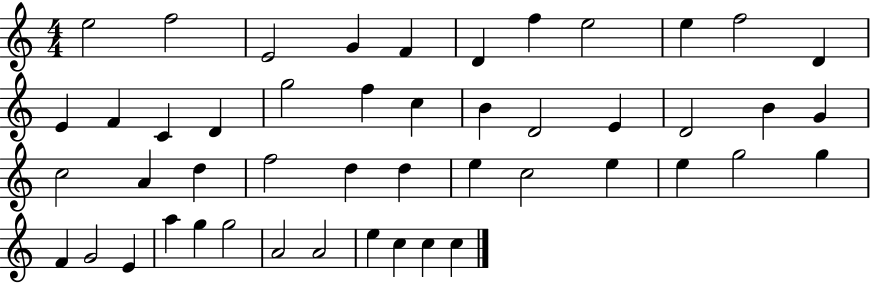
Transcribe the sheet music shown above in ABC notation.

X:1
T:
M:4/4
L:1/8
K:C
e4 f4 | E4 G2 F2 | D2 f2 e4 | e2 f4 D2 |
E2 F2 C2 D2 | g4 f2 c2 | B2 D4 E2 | D4 B2 G2 |
c4 A2 d2 | f4 d2 d2 | e2 c4 e2 | e2 g4 g2 |
F2 G4 E2 | a2 g2 g4 | A4 A4 | e2 c2 c2 c2 |]